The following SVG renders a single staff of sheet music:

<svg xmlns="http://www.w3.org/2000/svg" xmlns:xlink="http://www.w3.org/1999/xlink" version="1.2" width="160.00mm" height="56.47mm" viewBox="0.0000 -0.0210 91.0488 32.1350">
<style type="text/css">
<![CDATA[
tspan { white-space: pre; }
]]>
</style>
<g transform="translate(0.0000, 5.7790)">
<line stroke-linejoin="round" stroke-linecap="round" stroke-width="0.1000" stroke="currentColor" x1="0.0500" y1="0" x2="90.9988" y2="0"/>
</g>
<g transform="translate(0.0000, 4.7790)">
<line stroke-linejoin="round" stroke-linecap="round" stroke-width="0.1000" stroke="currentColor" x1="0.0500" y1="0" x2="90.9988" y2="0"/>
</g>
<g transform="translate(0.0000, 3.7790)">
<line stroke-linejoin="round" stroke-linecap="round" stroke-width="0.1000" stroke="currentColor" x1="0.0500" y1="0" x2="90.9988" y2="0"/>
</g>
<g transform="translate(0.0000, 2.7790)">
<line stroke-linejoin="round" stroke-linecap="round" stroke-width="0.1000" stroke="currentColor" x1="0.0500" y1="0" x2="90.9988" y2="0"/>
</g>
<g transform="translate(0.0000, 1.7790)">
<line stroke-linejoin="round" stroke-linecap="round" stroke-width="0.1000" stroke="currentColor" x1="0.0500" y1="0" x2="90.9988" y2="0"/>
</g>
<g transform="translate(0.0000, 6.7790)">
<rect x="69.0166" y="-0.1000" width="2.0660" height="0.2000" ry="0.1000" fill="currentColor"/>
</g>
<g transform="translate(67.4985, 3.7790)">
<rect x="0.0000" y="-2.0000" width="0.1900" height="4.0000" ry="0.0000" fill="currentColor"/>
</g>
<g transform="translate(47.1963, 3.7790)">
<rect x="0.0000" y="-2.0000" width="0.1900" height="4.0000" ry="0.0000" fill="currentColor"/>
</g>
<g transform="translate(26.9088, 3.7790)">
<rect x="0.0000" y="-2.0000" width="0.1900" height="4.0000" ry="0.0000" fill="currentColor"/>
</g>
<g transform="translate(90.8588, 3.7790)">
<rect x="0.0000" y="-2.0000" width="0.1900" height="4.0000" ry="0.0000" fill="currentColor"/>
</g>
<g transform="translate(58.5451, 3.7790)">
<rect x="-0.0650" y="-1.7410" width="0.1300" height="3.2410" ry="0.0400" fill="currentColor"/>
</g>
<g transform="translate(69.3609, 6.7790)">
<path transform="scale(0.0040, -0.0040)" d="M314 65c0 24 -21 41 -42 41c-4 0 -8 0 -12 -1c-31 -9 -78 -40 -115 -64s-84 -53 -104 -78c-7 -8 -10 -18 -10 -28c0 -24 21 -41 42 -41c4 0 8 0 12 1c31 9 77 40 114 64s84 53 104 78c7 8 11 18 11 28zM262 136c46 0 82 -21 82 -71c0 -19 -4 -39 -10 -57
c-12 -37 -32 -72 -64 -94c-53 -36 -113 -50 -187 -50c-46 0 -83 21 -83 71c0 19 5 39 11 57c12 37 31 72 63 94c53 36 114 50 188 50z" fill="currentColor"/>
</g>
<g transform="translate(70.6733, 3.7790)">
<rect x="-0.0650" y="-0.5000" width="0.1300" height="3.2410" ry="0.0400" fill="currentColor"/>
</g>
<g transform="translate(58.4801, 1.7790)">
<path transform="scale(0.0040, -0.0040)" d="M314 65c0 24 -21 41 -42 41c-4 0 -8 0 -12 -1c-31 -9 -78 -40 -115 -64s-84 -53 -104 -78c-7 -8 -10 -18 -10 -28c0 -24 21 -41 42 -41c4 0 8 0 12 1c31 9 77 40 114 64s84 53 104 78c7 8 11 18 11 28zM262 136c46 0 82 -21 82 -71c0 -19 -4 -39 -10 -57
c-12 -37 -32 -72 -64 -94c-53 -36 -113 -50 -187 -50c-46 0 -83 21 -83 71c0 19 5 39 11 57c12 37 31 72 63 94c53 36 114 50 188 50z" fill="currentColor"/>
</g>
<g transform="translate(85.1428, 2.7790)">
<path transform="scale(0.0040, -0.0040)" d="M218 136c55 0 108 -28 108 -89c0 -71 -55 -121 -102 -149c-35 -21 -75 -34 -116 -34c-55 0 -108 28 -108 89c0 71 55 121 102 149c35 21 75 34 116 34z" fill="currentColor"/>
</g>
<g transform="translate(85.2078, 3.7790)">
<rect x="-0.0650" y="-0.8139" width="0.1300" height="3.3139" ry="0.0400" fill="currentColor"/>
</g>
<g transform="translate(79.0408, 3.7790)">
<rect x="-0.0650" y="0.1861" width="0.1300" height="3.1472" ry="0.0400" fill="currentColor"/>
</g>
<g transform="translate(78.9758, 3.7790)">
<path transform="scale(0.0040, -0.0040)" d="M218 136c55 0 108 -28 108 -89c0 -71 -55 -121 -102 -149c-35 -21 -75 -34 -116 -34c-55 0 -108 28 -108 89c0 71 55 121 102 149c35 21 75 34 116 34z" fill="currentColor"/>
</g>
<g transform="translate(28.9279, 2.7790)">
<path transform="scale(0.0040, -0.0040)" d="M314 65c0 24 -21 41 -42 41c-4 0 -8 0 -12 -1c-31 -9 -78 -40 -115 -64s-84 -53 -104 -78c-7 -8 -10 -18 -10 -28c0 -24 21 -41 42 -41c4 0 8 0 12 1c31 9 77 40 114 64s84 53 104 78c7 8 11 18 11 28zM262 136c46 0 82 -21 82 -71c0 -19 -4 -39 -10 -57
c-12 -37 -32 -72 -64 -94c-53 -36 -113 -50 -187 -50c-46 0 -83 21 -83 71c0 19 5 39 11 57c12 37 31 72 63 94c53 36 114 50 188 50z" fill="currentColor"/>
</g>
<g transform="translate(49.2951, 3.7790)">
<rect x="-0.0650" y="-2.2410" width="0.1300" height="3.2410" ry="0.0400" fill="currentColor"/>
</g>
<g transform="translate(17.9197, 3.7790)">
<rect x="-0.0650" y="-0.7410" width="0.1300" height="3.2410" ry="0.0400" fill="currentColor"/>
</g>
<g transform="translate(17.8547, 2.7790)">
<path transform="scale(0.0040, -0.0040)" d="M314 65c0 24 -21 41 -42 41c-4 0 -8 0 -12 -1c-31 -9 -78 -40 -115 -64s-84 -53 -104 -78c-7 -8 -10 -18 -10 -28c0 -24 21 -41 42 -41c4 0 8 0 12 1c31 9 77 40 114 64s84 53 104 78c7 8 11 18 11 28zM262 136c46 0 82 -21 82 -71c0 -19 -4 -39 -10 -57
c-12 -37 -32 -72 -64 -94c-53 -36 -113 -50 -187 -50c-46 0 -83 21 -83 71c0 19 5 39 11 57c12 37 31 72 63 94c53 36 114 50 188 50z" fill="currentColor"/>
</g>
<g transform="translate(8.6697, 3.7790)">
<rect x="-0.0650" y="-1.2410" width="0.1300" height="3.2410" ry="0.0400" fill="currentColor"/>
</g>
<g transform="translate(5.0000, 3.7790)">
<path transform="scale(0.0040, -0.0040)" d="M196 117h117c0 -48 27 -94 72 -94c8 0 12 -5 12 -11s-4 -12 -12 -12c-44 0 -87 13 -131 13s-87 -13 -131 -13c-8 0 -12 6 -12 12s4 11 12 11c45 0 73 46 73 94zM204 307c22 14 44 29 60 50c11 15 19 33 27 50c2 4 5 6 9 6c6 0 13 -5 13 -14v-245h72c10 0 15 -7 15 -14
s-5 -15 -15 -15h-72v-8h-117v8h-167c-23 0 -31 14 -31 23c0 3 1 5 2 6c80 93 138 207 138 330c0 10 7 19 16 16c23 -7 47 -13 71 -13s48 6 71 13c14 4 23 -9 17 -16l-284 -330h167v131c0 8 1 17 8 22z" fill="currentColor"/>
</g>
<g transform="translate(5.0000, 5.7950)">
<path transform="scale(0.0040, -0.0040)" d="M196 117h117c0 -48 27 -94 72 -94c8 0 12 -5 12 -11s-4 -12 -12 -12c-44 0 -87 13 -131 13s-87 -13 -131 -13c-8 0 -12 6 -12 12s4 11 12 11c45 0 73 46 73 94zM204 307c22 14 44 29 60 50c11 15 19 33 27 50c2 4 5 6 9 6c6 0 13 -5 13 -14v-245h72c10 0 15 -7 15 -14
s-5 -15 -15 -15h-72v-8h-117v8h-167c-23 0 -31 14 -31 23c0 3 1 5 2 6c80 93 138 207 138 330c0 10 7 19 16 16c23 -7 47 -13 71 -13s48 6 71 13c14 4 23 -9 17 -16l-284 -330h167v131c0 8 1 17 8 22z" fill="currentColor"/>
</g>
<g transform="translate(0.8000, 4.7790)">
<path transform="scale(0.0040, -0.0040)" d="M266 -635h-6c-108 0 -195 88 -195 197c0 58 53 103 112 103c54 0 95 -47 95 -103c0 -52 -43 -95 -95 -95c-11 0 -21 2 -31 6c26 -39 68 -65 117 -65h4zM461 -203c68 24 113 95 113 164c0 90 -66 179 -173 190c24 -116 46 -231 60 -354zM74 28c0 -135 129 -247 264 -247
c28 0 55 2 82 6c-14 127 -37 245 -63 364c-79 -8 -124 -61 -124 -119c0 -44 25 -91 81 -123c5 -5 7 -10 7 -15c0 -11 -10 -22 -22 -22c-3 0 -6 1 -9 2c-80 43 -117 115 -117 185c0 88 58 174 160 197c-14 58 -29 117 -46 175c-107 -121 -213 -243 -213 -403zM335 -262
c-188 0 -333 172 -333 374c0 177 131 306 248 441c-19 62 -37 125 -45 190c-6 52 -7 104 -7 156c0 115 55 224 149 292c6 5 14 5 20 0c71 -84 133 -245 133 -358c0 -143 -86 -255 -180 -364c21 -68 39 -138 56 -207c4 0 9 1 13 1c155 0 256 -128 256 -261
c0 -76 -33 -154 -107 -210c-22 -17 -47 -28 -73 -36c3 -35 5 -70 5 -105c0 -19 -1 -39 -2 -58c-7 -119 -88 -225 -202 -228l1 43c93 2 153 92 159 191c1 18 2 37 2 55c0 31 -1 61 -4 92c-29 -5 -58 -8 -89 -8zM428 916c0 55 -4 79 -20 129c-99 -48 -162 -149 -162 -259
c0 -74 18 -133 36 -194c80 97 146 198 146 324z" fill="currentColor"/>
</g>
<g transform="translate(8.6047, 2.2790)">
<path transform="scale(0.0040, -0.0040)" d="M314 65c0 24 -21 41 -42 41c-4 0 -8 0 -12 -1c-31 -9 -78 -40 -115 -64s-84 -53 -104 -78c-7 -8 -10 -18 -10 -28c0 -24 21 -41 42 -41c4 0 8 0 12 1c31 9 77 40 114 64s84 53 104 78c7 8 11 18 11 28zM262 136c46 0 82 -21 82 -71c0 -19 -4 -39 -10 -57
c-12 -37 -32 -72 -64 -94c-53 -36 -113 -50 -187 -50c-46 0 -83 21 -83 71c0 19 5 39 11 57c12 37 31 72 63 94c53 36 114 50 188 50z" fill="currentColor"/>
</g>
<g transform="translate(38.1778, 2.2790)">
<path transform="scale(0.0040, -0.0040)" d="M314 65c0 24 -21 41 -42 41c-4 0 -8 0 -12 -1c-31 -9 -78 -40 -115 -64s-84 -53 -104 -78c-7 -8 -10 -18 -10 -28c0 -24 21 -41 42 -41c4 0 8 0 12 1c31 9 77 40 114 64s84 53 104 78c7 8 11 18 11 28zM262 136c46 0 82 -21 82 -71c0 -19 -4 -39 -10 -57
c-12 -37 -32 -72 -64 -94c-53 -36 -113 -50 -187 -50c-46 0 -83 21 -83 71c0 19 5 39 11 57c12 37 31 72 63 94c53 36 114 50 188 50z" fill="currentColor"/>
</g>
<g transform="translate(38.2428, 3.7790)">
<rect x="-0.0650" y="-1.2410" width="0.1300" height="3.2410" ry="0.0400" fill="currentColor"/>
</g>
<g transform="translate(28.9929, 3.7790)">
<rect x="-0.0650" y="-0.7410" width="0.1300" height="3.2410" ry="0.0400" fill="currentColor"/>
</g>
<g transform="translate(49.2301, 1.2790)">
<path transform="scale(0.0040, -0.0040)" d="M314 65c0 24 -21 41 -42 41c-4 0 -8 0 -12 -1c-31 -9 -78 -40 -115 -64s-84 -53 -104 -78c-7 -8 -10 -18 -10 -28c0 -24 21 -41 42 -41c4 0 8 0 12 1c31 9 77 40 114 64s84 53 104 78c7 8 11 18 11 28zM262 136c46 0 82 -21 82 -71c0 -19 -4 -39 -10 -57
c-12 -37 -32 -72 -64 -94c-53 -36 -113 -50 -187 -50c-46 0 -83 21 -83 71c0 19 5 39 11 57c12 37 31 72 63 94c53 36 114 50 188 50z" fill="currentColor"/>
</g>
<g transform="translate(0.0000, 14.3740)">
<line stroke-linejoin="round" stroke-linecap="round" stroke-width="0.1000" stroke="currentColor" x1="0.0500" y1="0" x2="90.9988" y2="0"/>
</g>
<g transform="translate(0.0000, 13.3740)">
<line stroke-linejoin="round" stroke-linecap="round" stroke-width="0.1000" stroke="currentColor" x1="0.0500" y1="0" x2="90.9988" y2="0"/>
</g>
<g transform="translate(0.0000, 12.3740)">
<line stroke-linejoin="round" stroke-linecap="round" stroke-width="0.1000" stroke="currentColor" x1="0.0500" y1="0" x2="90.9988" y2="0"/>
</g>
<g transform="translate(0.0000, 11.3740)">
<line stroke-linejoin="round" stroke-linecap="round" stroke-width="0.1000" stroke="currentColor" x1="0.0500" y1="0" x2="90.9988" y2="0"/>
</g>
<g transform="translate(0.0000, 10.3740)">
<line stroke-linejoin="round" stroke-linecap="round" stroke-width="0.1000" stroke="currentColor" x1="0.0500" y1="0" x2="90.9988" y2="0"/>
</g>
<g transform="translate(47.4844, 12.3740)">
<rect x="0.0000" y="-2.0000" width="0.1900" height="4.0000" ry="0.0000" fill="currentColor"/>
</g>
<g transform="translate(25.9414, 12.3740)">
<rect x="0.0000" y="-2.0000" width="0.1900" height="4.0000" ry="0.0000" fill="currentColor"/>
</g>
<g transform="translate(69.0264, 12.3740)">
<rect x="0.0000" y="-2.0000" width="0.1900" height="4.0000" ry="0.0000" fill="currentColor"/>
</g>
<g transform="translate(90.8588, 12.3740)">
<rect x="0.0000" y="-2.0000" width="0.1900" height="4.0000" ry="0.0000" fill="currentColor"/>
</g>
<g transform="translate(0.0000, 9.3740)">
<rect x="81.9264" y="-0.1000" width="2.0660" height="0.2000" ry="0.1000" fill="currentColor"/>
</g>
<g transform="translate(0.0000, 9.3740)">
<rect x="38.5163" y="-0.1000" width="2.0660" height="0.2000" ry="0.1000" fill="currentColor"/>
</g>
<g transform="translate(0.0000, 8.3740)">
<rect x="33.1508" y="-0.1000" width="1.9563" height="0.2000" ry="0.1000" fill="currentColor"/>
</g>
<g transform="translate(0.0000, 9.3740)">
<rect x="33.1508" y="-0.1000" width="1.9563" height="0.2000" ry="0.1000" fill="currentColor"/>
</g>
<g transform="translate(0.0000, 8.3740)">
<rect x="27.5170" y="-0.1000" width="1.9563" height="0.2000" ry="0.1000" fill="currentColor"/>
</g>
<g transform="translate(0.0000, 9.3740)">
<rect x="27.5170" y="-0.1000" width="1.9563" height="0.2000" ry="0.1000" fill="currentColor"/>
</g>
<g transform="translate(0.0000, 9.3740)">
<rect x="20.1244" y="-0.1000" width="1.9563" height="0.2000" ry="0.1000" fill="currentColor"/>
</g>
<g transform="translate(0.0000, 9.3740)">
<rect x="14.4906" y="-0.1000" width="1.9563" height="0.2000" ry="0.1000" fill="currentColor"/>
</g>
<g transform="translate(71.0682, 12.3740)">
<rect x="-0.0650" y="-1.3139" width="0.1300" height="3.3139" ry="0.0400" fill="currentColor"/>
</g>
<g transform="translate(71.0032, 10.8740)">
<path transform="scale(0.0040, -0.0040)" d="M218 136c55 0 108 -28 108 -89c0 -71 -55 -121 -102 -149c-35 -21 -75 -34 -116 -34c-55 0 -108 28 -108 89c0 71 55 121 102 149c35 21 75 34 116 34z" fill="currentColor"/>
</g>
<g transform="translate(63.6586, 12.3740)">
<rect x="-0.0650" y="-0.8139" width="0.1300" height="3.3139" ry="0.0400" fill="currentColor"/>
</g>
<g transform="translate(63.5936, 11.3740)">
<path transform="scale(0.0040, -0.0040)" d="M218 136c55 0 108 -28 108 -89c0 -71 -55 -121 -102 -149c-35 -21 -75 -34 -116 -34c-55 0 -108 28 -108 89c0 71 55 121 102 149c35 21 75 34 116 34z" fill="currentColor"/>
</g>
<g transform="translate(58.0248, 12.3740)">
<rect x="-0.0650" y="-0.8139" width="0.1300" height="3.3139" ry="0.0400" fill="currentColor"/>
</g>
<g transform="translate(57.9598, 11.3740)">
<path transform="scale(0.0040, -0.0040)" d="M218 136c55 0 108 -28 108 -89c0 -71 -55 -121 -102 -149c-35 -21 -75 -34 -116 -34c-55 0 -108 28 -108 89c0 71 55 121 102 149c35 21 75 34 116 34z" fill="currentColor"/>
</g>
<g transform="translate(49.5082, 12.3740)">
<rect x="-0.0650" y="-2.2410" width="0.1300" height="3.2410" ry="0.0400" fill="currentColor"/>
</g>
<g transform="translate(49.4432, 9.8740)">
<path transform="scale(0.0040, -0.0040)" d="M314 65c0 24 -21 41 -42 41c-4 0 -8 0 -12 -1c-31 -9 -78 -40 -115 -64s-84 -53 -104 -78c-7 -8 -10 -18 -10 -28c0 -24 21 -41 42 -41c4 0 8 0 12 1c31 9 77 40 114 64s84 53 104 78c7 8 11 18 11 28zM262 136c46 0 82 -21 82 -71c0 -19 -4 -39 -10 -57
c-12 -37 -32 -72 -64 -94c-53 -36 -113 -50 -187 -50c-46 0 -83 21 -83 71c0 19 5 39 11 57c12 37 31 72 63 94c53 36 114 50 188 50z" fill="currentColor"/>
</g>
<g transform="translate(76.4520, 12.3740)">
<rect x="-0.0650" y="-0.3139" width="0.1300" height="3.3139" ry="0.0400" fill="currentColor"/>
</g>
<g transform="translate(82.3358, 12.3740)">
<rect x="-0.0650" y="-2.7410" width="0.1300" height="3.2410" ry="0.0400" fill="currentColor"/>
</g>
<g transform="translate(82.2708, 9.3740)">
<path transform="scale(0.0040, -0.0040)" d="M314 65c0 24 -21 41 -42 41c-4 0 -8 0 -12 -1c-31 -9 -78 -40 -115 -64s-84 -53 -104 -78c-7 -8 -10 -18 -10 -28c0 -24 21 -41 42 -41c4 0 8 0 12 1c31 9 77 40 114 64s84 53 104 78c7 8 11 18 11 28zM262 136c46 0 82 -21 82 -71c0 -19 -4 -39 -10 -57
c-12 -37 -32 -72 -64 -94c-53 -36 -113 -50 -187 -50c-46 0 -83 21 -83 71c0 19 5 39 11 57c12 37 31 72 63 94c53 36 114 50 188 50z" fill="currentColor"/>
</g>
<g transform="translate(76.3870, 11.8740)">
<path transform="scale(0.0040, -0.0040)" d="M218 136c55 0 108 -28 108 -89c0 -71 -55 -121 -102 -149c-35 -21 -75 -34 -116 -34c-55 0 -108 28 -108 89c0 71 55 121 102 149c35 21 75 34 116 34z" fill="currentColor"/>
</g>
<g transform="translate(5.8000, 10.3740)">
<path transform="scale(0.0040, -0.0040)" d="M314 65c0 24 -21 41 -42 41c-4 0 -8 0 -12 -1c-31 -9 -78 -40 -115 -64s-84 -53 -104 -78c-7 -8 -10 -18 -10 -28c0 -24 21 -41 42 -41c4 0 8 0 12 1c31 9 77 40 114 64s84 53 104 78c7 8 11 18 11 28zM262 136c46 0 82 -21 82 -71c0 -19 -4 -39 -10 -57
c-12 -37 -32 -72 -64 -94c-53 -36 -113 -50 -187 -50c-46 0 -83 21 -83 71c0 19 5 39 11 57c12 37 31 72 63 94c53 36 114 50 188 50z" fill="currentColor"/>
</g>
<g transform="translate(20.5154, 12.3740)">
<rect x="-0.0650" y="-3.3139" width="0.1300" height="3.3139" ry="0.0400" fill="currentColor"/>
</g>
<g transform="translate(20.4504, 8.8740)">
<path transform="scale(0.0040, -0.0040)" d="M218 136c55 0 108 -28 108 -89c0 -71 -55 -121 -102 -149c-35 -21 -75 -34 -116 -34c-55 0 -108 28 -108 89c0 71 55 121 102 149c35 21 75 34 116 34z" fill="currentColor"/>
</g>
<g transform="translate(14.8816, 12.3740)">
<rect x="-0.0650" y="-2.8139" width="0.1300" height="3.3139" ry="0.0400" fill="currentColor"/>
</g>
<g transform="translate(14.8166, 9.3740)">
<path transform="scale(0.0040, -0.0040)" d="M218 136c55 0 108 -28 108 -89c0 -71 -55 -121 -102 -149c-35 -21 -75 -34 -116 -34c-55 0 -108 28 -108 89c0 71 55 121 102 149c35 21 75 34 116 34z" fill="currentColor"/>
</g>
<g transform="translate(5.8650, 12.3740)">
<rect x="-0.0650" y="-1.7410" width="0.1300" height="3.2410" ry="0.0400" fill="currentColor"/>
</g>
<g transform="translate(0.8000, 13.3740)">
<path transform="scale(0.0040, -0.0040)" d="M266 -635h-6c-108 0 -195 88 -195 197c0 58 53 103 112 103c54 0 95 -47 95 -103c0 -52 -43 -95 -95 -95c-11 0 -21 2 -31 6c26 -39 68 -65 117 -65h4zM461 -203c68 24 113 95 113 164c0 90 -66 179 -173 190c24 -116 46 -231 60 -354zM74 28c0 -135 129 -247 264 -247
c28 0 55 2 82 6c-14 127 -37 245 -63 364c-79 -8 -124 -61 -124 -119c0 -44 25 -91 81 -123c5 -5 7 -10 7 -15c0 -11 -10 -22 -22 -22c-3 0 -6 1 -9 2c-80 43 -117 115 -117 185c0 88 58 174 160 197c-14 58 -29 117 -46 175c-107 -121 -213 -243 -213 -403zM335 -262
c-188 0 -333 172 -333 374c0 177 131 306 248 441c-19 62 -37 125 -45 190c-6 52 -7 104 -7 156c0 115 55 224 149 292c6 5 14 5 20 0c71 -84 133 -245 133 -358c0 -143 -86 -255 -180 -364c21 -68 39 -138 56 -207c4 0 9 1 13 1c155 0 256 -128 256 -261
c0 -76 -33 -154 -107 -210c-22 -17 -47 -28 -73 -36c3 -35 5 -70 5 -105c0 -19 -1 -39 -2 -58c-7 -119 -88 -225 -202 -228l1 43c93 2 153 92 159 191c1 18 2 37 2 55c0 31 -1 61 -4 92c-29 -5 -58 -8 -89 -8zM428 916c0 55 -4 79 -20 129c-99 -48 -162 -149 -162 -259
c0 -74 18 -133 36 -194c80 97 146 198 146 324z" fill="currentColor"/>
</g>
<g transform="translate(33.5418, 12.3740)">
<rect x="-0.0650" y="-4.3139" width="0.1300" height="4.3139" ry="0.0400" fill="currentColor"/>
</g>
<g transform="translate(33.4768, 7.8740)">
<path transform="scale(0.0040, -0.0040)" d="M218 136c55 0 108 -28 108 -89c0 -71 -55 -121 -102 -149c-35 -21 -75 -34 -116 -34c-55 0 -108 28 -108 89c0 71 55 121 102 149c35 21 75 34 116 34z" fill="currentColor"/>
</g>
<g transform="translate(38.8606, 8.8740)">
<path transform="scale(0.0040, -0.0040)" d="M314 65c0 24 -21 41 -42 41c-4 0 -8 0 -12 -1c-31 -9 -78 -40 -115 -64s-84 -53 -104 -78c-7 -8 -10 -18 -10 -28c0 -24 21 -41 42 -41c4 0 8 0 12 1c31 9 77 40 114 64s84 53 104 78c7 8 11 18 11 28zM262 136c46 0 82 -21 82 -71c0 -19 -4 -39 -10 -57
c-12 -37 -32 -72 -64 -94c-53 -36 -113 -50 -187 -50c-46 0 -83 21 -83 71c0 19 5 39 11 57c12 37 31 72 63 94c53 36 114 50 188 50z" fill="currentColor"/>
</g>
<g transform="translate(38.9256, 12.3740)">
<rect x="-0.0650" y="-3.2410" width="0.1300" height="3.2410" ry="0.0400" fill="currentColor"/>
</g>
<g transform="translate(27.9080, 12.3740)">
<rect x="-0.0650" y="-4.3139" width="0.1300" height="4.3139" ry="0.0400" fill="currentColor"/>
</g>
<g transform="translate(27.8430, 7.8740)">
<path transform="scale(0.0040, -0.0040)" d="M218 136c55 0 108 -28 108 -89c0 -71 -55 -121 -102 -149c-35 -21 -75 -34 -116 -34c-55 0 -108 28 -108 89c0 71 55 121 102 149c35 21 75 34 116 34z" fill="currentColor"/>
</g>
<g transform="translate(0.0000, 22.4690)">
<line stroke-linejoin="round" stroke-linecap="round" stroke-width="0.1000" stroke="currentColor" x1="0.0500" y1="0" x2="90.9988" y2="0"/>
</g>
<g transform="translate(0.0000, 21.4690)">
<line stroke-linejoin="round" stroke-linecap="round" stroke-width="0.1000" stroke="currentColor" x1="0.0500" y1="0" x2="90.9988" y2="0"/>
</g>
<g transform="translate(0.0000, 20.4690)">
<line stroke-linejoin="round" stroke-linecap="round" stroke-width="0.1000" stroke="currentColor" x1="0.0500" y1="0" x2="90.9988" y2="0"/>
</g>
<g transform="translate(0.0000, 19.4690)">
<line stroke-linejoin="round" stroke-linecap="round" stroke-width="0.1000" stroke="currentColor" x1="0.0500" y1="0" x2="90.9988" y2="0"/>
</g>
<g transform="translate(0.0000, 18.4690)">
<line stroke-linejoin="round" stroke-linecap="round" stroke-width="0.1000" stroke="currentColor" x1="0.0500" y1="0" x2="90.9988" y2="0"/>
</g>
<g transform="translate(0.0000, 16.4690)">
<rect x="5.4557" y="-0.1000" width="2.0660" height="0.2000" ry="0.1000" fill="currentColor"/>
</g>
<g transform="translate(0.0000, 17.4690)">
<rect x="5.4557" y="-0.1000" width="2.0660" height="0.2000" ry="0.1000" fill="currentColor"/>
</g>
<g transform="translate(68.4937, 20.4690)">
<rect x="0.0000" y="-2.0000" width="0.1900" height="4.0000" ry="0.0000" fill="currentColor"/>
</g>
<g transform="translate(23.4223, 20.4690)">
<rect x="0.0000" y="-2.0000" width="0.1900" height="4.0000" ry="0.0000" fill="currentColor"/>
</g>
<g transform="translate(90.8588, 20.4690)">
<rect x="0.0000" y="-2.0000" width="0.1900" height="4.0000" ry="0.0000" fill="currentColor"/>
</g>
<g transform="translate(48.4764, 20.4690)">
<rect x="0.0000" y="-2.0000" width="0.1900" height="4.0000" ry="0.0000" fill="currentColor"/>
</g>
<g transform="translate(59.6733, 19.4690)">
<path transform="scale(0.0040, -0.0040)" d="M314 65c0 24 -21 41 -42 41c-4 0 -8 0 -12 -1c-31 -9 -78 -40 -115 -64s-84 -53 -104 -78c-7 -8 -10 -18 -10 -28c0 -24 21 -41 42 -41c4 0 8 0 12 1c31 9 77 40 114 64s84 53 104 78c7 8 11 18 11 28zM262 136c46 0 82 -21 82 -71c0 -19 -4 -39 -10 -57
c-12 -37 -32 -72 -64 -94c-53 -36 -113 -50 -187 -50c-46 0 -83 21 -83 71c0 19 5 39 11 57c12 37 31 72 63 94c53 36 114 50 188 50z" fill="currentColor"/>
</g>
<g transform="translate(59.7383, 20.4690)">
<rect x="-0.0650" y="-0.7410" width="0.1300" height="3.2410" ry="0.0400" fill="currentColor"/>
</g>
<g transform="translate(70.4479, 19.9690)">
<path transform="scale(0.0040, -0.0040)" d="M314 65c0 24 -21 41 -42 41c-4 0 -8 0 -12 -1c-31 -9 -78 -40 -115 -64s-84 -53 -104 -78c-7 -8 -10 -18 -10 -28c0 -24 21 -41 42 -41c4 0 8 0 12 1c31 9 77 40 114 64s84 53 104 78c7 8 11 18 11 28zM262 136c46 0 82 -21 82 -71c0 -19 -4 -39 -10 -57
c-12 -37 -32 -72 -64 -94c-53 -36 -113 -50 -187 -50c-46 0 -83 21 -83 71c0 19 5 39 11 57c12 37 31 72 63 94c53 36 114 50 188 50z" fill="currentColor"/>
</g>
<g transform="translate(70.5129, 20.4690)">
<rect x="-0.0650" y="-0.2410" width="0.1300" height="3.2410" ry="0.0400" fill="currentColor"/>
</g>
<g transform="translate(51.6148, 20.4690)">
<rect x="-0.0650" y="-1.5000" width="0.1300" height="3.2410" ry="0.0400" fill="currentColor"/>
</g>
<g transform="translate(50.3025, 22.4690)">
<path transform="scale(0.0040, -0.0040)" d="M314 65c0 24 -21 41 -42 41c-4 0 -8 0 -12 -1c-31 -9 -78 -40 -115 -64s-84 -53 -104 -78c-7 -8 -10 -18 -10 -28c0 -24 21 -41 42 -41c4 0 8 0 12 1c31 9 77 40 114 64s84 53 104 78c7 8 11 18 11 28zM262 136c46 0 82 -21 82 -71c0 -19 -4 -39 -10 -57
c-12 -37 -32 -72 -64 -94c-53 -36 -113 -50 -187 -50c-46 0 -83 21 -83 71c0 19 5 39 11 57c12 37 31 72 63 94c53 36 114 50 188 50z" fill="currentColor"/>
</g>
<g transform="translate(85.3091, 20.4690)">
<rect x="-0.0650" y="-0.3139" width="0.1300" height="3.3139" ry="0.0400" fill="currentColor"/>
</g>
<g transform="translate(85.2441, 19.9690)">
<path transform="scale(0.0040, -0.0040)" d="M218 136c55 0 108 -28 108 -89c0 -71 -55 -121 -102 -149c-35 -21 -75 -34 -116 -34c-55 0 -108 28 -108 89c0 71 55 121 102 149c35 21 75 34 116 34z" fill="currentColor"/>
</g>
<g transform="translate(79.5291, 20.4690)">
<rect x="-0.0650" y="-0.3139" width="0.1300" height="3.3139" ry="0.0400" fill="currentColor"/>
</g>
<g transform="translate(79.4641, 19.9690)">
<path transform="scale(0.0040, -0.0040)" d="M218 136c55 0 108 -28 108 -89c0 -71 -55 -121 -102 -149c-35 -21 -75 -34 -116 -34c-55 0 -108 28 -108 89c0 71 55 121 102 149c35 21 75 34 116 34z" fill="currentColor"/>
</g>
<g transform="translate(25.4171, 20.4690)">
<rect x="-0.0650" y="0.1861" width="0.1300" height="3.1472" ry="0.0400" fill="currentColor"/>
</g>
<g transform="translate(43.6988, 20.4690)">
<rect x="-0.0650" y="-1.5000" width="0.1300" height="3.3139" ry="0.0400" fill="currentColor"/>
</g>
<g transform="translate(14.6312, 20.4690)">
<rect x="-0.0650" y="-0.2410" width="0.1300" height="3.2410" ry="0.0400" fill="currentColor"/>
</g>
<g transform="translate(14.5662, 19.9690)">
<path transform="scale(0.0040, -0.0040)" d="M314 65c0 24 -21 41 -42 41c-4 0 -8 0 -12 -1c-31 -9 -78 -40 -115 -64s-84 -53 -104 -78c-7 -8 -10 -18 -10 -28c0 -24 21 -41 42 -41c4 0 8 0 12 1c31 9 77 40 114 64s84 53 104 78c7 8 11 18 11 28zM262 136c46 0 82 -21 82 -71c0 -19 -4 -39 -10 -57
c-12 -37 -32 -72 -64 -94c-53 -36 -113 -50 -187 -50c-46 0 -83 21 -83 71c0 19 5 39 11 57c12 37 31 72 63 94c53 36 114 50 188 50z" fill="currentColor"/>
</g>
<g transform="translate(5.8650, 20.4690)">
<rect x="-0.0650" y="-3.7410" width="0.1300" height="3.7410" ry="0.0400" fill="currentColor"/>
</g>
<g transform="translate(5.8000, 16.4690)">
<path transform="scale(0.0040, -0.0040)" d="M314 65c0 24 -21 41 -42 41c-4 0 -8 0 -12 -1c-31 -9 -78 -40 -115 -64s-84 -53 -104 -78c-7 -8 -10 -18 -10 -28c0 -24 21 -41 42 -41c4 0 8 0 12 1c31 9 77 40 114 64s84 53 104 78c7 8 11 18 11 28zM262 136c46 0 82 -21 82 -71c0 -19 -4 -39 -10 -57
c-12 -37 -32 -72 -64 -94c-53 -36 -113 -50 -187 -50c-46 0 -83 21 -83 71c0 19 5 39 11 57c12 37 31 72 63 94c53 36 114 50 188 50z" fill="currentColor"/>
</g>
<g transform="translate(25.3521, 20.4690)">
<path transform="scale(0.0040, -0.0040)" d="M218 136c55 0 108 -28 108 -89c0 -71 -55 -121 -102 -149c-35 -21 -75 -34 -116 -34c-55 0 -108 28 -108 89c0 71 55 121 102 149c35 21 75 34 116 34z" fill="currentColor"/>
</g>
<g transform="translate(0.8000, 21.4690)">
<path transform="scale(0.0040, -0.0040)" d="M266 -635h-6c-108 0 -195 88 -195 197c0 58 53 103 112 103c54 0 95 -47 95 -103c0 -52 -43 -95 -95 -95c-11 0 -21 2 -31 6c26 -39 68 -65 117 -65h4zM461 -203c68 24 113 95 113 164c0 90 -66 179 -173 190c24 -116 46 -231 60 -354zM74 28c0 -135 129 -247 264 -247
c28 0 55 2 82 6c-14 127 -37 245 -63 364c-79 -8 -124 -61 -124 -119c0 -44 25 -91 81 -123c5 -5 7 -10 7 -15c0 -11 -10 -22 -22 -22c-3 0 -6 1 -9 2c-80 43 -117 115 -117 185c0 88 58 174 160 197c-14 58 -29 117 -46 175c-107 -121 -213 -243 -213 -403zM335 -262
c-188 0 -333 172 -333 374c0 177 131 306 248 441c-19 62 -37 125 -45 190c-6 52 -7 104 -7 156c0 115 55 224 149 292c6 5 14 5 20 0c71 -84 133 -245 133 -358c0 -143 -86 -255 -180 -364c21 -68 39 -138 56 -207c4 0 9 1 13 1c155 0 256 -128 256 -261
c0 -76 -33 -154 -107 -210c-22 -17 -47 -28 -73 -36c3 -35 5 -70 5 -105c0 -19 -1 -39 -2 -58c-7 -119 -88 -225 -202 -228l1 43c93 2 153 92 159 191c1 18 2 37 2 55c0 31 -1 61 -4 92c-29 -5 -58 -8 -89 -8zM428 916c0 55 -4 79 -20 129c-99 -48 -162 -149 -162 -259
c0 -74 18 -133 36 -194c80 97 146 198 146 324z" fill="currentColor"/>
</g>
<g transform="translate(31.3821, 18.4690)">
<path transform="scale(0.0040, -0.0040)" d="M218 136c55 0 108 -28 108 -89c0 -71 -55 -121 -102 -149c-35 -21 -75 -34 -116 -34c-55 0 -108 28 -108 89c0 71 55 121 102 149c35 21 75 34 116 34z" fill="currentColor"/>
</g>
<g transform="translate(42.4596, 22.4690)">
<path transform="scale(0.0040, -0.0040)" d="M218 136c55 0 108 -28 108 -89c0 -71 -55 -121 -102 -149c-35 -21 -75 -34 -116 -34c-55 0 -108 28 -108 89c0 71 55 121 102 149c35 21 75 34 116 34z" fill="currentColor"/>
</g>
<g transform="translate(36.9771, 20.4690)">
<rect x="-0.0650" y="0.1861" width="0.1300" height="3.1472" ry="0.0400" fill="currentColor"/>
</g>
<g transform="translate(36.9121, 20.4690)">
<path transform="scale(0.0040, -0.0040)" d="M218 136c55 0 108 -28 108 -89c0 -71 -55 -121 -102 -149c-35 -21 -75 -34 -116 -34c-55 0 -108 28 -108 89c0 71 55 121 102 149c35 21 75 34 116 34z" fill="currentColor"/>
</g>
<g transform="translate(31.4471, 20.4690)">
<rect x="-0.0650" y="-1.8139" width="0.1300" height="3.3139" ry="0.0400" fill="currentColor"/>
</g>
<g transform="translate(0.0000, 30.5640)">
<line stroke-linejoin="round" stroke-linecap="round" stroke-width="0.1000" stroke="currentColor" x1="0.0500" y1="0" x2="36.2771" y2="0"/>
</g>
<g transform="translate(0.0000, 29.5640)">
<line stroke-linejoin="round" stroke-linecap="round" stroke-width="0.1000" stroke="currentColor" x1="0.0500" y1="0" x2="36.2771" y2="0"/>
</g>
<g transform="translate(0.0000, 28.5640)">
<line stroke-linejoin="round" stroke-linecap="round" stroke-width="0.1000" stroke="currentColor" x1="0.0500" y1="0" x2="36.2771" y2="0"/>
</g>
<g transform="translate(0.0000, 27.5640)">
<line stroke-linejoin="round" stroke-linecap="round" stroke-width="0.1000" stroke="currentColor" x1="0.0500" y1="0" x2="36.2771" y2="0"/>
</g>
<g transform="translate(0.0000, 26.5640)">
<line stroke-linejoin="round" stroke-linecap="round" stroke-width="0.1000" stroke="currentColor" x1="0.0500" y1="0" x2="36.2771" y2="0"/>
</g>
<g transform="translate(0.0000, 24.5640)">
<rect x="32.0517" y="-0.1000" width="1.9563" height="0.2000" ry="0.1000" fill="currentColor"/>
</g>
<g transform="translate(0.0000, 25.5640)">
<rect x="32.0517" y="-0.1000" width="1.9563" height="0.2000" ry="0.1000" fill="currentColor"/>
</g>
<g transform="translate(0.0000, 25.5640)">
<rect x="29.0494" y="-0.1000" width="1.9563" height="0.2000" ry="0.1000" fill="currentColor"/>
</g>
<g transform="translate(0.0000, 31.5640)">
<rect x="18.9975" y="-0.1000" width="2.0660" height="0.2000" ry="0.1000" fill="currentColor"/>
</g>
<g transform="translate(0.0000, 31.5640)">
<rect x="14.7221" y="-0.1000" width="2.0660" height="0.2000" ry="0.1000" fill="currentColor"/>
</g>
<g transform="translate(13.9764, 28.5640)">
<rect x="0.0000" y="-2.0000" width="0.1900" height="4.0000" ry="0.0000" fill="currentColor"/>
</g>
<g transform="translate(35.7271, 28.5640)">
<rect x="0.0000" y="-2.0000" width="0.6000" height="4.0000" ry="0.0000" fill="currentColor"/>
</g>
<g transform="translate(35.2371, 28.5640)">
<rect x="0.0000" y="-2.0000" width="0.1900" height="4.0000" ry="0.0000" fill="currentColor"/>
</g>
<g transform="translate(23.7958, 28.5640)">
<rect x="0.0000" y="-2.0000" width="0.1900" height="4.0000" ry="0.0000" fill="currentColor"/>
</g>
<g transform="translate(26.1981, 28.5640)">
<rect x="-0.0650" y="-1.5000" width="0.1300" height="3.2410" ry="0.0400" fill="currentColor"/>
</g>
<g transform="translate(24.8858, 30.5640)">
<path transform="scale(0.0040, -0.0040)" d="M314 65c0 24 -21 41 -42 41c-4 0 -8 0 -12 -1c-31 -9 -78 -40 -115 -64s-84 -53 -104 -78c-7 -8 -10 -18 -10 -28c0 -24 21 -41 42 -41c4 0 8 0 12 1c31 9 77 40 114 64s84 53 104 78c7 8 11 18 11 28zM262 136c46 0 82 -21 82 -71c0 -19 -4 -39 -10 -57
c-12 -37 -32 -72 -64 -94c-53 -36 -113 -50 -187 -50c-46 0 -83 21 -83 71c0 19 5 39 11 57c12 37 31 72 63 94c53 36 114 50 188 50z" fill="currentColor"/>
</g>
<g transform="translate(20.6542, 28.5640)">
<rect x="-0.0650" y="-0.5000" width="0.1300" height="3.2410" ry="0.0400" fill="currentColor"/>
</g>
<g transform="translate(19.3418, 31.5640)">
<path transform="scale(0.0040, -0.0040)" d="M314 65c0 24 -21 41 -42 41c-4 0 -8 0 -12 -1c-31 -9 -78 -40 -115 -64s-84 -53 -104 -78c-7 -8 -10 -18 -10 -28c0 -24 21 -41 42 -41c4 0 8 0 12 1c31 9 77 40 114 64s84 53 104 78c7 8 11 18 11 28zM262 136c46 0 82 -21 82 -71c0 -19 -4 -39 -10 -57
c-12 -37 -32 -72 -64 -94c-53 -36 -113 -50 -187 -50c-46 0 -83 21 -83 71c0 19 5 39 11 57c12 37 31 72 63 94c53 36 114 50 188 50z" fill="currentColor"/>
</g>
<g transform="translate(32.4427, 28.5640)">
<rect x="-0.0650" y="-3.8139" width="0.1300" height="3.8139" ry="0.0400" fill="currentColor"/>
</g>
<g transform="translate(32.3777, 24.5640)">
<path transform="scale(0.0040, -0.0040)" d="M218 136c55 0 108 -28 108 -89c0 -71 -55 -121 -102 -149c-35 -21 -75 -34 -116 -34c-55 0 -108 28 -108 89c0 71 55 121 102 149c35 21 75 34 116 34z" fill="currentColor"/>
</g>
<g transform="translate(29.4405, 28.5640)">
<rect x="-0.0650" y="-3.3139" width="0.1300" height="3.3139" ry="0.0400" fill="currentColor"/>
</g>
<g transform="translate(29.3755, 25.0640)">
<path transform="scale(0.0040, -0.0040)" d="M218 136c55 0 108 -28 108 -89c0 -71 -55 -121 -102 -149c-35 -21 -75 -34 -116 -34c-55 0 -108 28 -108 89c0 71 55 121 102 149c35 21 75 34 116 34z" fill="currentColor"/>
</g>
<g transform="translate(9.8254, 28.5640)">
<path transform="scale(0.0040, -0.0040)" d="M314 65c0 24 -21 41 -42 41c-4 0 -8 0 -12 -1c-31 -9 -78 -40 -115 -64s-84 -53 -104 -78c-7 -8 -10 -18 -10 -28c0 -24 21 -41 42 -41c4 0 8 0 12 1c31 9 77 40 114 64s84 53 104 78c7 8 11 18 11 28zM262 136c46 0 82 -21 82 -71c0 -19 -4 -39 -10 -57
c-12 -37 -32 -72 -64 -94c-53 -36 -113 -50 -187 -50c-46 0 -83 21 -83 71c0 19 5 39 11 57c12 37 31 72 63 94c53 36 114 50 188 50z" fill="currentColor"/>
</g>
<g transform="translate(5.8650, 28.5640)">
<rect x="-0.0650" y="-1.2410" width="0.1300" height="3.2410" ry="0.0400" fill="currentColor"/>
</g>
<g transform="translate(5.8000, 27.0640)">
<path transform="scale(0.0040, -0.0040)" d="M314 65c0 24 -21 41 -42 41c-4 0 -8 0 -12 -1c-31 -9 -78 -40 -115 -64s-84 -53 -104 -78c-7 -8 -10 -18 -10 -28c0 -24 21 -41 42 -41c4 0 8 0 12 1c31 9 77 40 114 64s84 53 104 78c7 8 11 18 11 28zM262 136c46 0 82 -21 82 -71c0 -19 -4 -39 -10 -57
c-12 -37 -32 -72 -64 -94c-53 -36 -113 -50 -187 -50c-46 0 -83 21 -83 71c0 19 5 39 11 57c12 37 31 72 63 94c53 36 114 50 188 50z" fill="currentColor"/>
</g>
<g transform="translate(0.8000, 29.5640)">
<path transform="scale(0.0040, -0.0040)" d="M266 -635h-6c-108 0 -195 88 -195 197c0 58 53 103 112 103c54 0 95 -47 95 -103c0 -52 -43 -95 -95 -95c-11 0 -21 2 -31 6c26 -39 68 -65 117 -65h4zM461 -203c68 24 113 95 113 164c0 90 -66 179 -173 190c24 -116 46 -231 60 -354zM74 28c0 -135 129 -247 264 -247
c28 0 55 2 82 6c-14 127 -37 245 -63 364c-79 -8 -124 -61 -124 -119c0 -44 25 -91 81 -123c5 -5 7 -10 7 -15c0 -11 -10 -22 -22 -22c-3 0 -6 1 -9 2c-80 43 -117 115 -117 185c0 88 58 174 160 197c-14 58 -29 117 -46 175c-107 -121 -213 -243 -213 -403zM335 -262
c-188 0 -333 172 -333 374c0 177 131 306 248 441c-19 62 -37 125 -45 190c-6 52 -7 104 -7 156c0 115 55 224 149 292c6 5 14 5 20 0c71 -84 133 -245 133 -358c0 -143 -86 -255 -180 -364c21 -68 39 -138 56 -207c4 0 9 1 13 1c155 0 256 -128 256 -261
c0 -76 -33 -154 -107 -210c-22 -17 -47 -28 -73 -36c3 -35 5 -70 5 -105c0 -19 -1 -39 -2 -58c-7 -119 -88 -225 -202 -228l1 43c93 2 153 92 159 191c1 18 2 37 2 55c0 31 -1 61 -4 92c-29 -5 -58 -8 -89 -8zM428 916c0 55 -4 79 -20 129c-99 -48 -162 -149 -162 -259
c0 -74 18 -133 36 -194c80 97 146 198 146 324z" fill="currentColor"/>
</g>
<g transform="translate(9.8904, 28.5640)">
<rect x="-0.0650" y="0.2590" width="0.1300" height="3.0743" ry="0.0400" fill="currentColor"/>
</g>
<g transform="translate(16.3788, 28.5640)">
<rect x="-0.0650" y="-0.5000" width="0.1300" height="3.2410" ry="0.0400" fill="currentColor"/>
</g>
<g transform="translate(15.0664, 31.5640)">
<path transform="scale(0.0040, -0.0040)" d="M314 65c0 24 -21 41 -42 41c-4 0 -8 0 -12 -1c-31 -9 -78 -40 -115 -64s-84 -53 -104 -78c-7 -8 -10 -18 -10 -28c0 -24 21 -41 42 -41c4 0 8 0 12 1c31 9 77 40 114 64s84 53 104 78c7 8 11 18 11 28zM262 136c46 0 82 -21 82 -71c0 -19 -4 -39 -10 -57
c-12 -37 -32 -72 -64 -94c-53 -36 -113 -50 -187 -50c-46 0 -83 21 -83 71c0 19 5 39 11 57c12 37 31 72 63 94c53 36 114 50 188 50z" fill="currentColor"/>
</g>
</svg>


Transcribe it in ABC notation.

X:1
T:
M:4/4
L:1/8
K:C
e4 d4 | d4 e4 | g4 f4 | C4 B2 d2 |
f4 a2 b2 | d'2 d'2 b4 | g4 d2 d2 | e2 c2 a4 |
c'4 c4 | B2 f2 B2 E2 | E4 d4 | c4 c2 c2 |
e4 B4 | C4 C4 | E4 b2 c'2 |]